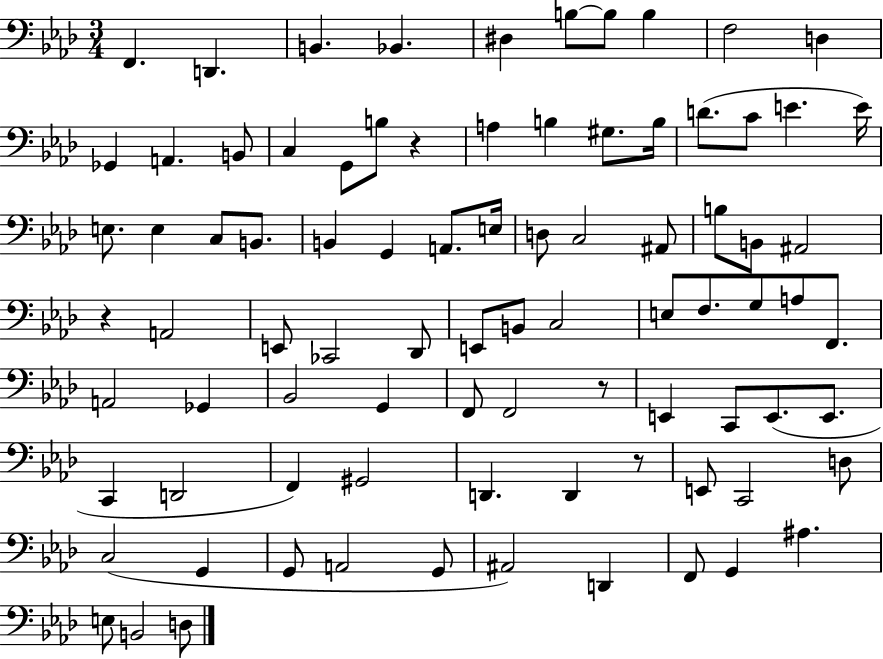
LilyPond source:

{
  \clef bass
  \numericTimeSignature
  \time 3/4
  \key aes \major
  f,4. d,4. | b,4. bes,4. | dis4 b8~ b8 b4 | f2 d4 | \break ges,4 a,4. b,8 | c4 g,8 b8 r4 | a4 b4 gis8. b16 | d'8.( c'8 e'4. e'16) | \break e8. e4 c8 b,8. | b,4 g,4 a,8. e16 | d8 c2 ais,8 | b8 b,8 ais,2 | \break r4 a,2 | e,8 ces,2 des,8 | e,8 b,8 c2 | e8 f8. g8 a8 f,8. | \break a,2 ges,4 | bes,2 g,4 | f,8 f,2 r8 | e,4 c,8 e,8.( e,8. | \break c,4 d,2 | f,4) gis,2 | d,4. d,4 r8 | e,8 c,2 d8 | \break c2( g,4 | g,8 a,2 g,8 | ais,2) d,4 | f,8 g,4 ais4. | \break e8 b,2 d8 | \bar "|."
}